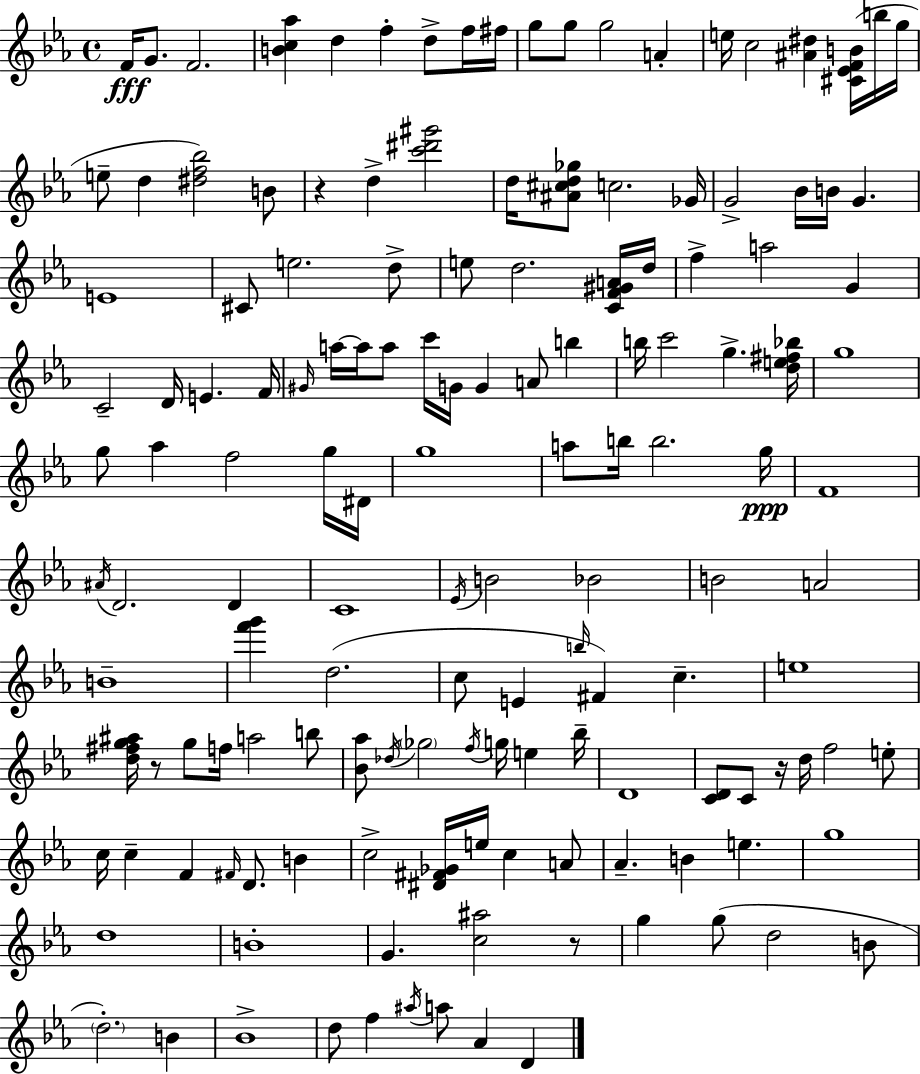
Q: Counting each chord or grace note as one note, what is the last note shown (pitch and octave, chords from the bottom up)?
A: D4